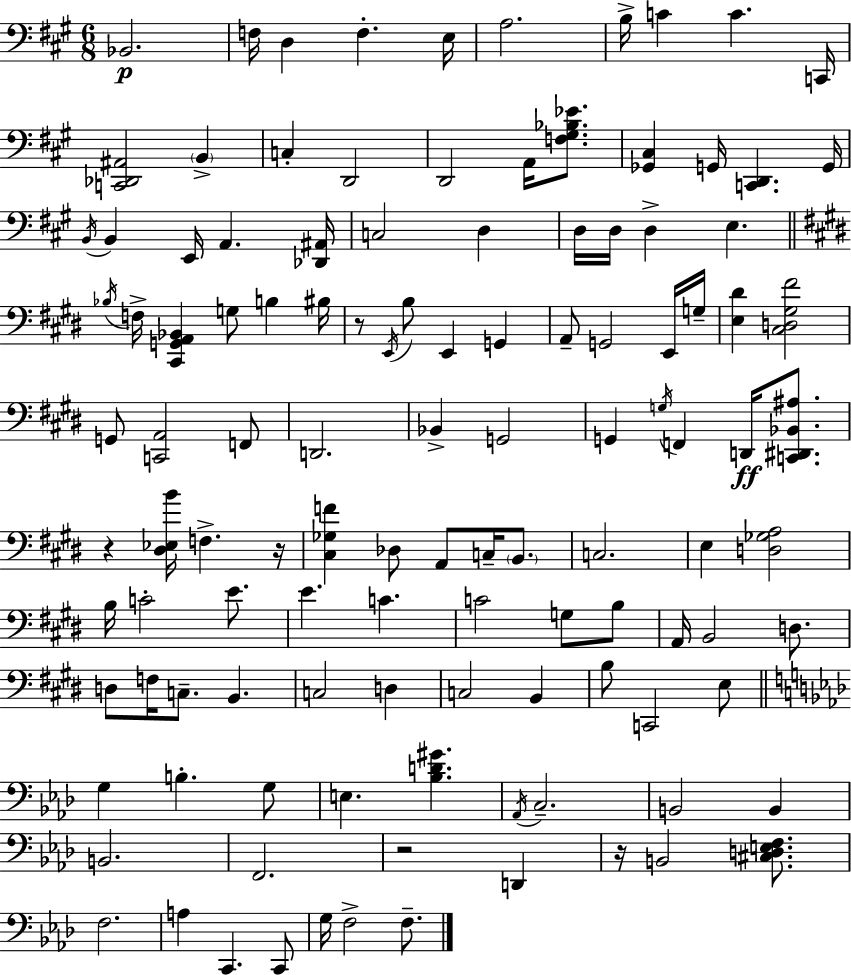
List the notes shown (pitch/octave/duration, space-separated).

Bb2/h. F3/s D3/q F3/q. E3/s A3/h. B3/s C4/q C4/q. C2/s [C2,Db2,A#2]/h B2/q C3/q D2/h D2/h A2/s [F3,G#3,Bb3,Eb4]/e. [Gb2,C#3]/q G2/s [C2,D2]/q. G2/s {B2/s} B2/q E2/s A2/q. [Db2,A#2]/s C3/h D3/q D3/s D3/s D3/q E3/q. {Bb3/s} F3/s [C#2,G2,A2,Bb2]/q G3/e B3/q B#3/s R/e {E2/s} B3/e E2/q G2/q A2/e G2/h E2/s G3/s [E3,D#4]/q [C#3,D3,G#3,F#4]/h G2/e [C2,A2]/h F2/e D2/h. Bb2/q G2/h G2/q {G3/s} F2/q D2/s [C2,D#2,Bb2,A#3]/e. R/q [D#3,Eb3,B4]/s F3/q. R/s [C#3,Gb3,F4]/q Db3/e A2/e C3/s B2/e. C3/h. E3/q [D3,Gb3,A3]/h B3/s C4/h E4/e. E4/q. C4/q. C4/h G3/e B3/e A2/s B2/h D3/e. D3/e F3/s C3/e. B2/q. C3/h D3/q C3/h B2/q B3/e C2/h E3/e G3/q B3/q. G3/e E3/q. [Bb3,D4,G#4]/q. {Ab2/s} C3/h. B2/h B2/q B2/h. F2/h. R/h D2/q R/s B2/h [C#3,D3,E3,F3]/e. F3/h. A3/q C2/q. C2/e G3/s F3/h F3/e.